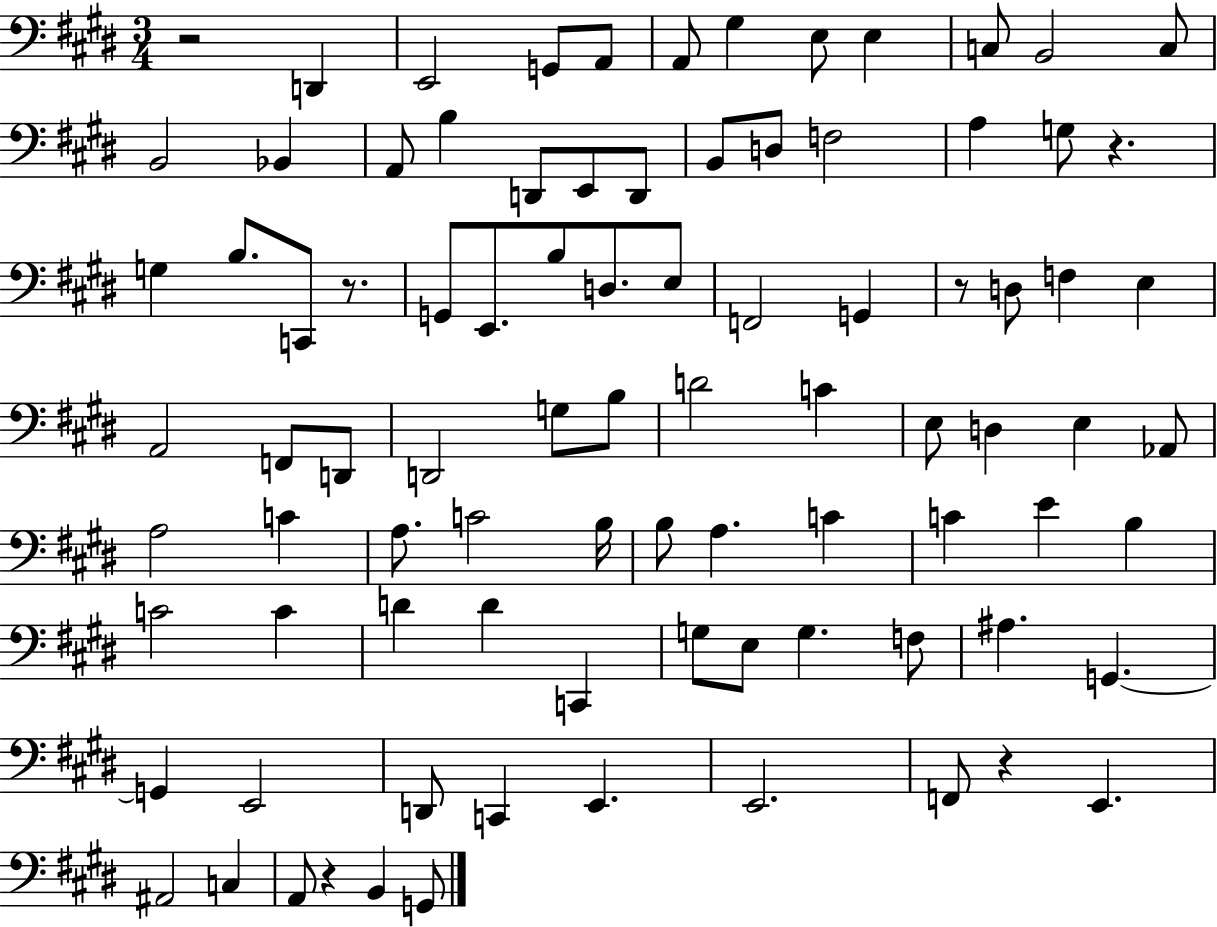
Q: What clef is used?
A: bass